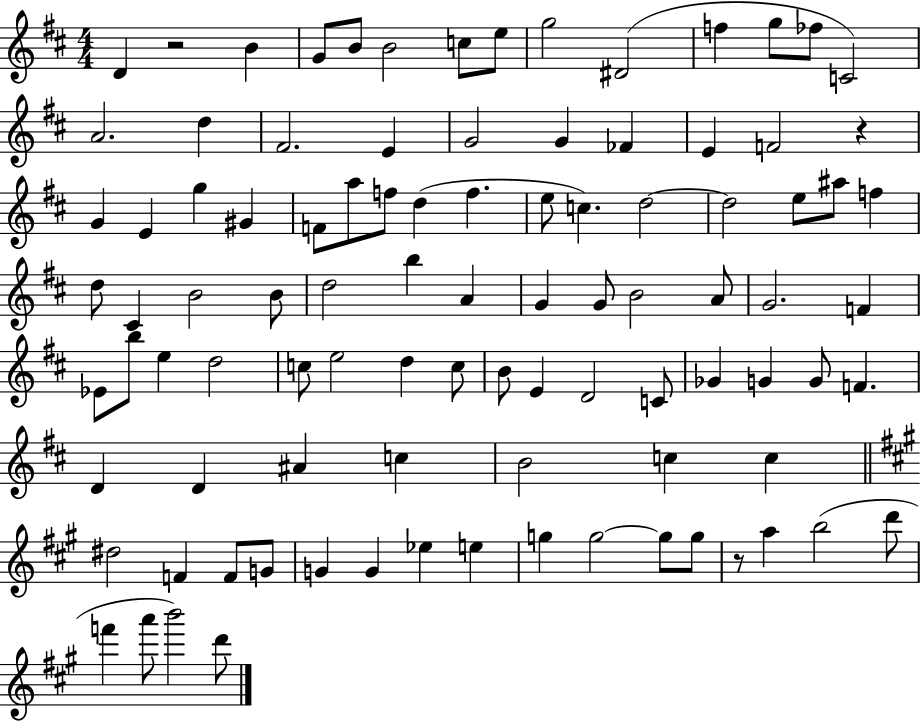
X:1
T:
M:4/4
L:1/8
K:D
D2 z4 B2 | G B B4 =c e | g4 (^D4 | =f2 g _f =C4) |
A6 d2 | F6 E2 | G4 G2 _F2 | E2 =F4 z2 |
G2 E2 g2 ^G2 | =F a =f (d2 =f3 | e =c3) d4- | d4 e ^a =f2 |
d C2 B4 B | d4 b2 A2 | G2 G B4 A | G6 =F2 |
_E b =e2 d4 | =c e4 d2 =c | B E2 D4 =C | _G2 =G2 =G =F3 |
D2 D2 ^A2 =c2 | B4 =c2 =c2 ||
K:A
^d4 =F2 =F =G | =G2 =G2 _e2 =e2 | =g2 =g4- =g =g | z a2 (b4 d' |
=f'2 a' b'4) d' |]